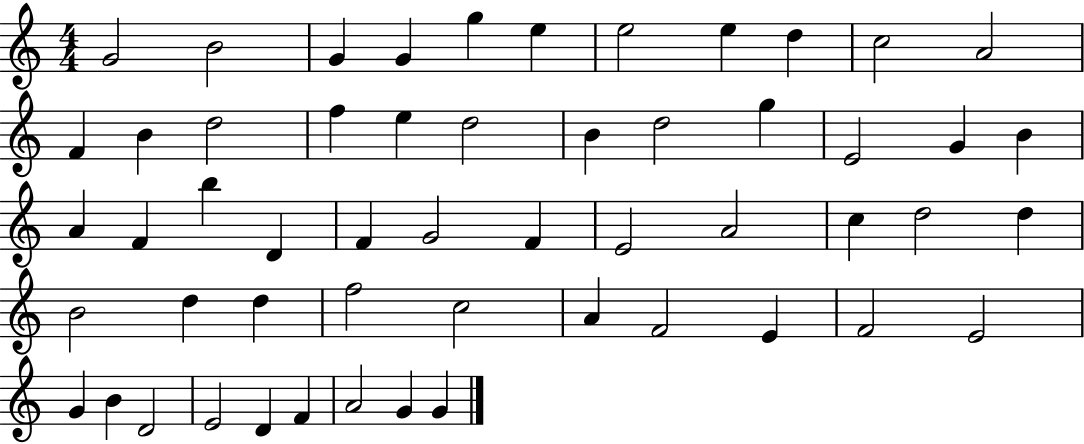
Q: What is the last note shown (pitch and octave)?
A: G4